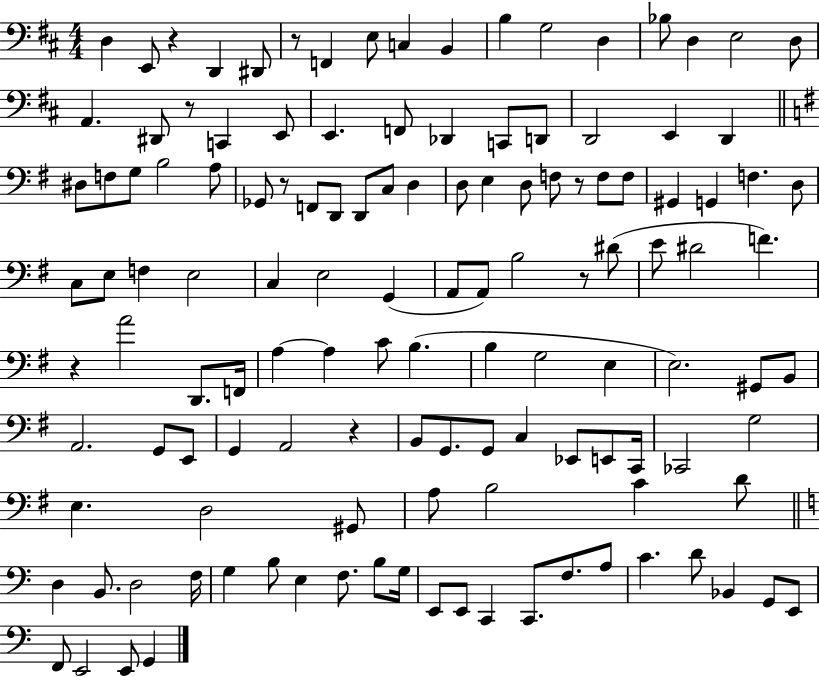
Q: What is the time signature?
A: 4/4